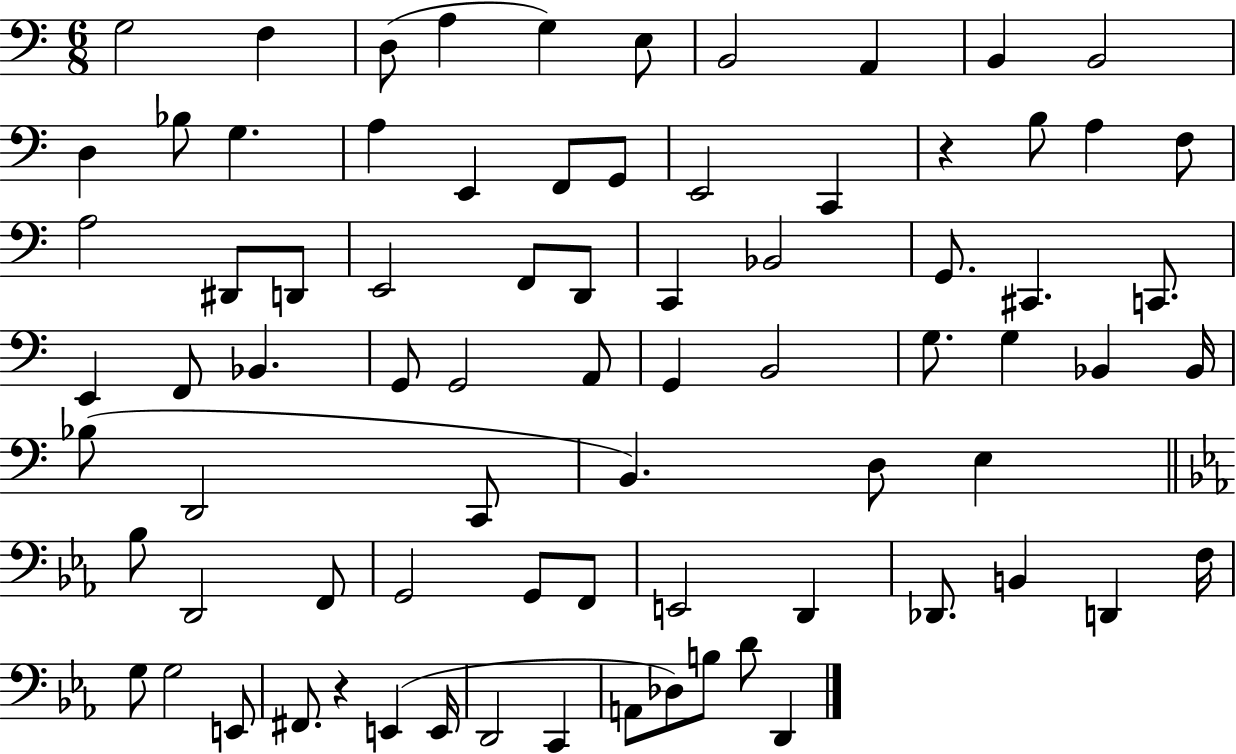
X:1
T:
M:6/8
L:1/8
K:C clef=bass
G,4 F,2 | (D, A,2 G,2) E, | B,,4 A,,2 | B,,2 B,,4 |
D,2 _B, G,3 | A,2 E,,2 F,, G,, | E,,4 C,,2 | z2 B, A,2 F, |
A,4 ^D,, =D,, | E,,4 F,, D,, | C,,2 _B,,4 | G,,3/2 ^C,,3 =C,,3/2 |
E,,2 F,, _B,,3 | G,, G,,4 A,, | G,,2 B,,4 | G,3/2 G,2 _B,,2 _B,,/2 |
(_B, D,,4 C,, | B,,3) D, E,2 ||
K:Eb clef=bass
B, D,,4 F,, | G,,4 G,, F,, | =E,,4 D,,2 | _D,,3/2 =B,,2 =D,,2 F,/2 |
G, G,4 =E,, | ^F,,3/2 z2 (=E,,2 =E,,/2 | D,,4 C,,2 | =A,, _D,) =B, =D =D,,2 |]